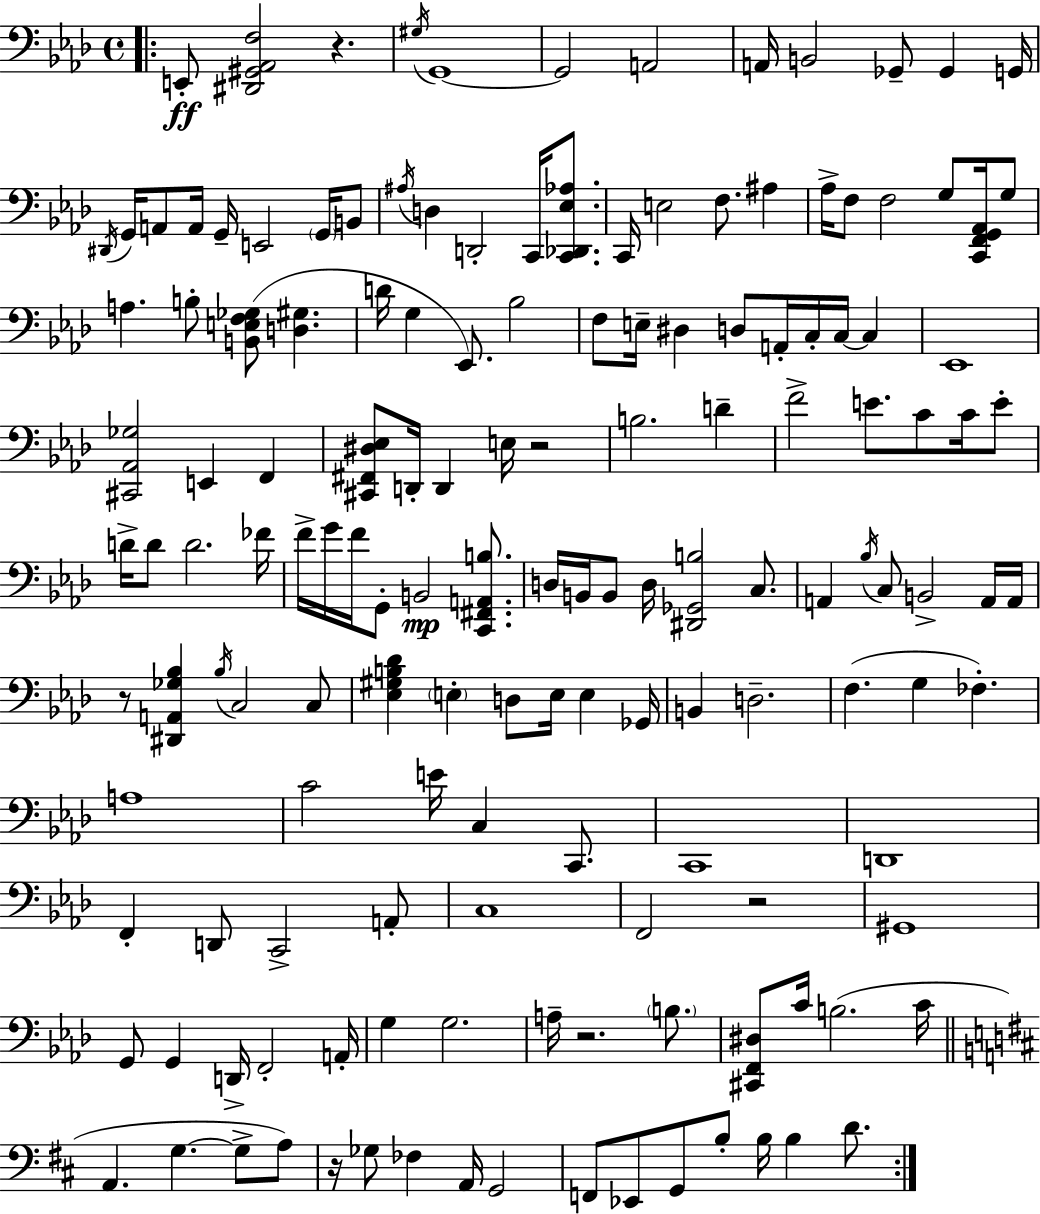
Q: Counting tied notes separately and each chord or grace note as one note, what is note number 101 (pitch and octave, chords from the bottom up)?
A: G3